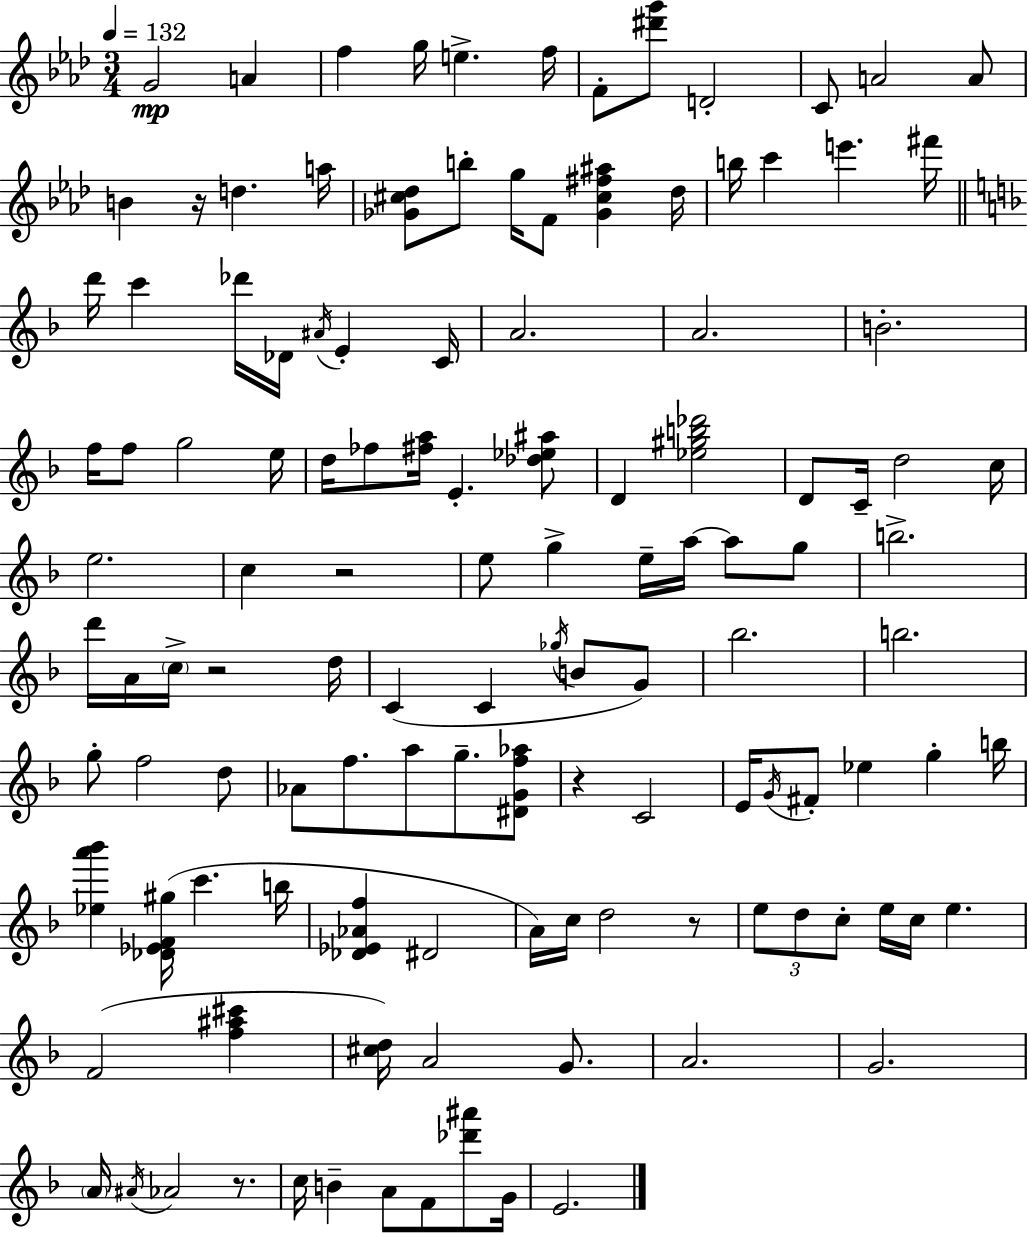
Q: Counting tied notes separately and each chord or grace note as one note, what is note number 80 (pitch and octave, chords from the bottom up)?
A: E4